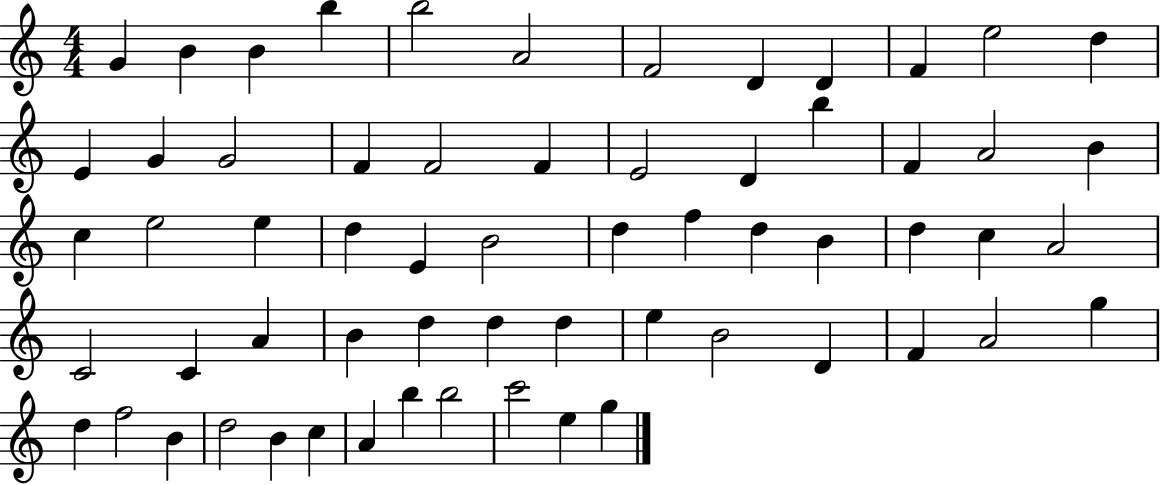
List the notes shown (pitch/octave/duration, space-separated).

G4/q B4/q B4/q B5/q B5/h A4/h F4/h D4/q D4/q F4/q E5/h D5/q E4/q G4/q G4/h F4/q F4/h F4/q E4/h D4/q B5/q F4/q A4/h B4/q C5/q E5/h E5/q D5/q E4/q B4/h D5/q F5/q D5/q B4/q D5/q C5/q A4/h C4/h C4/q A4/q B4/q D5/q D5/q D5/q E5/q B4/h D4/q F4/q A4/h G5/q D5/q F5/h B4/q D5/h B4/q C5/q A4/q B5/q B5/h C6/h E5/q G5/q